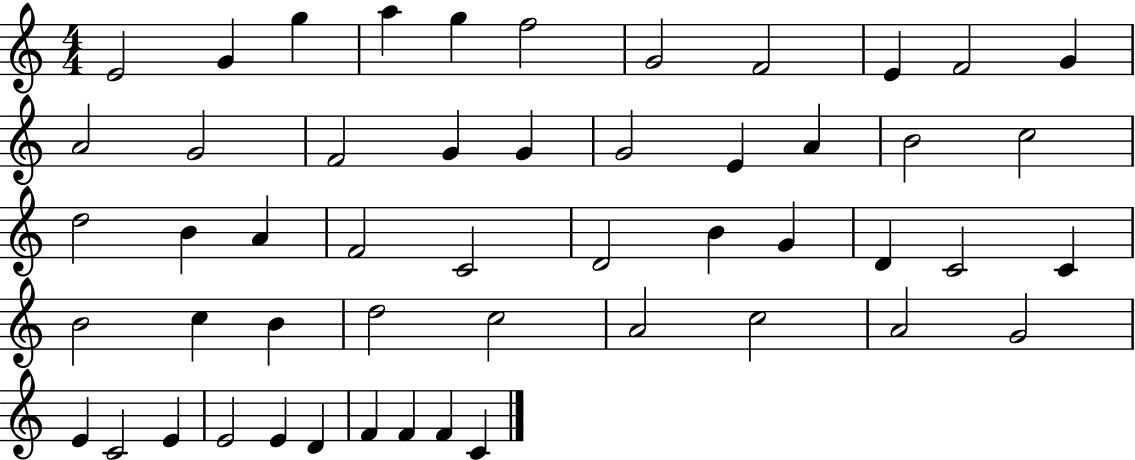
{
  \clef treble
  \numericTimeSignature
  \time 4/4
  \key c \major
  e'2 g'4 g''4 | a''4 g''4 f''2 | g'2 f'2 | e'4 f'2 g'4 | \break a'2 g'2 | f'2 g'4 g'4 | g'2 e'4 a'4 | b'2 c''2 | \break d''2 b'4 a'4 | f'2 c'2 | d'2 b'4 g'4 | d'4 c'2 c'4 | \break b'2 c''4 b'4 | d''2 c''2 | a'2 c''2 | a'2 g'2 | \break e'4 c'2 e'4 | e'2 e'4 d'4 | f'4 f'4 f'4 c'4 | \bar "|."
}